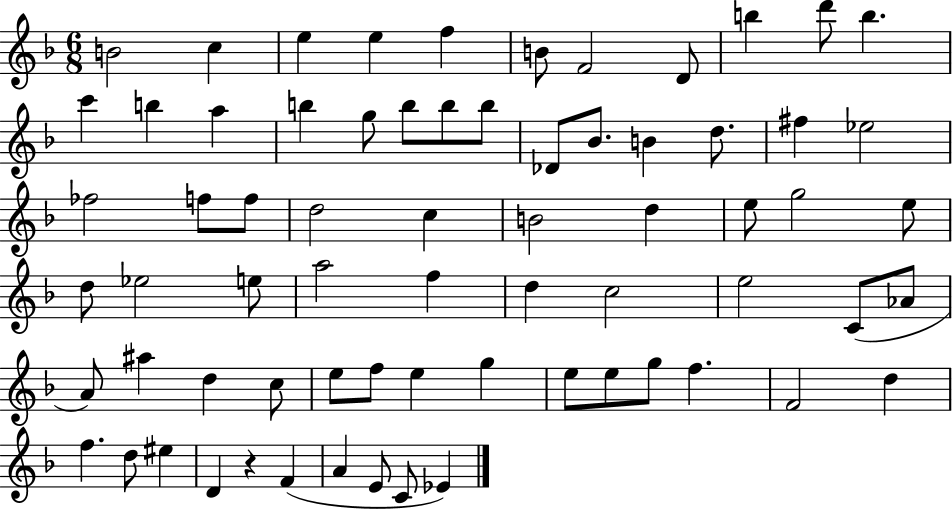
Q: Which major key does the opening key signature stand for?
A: F major